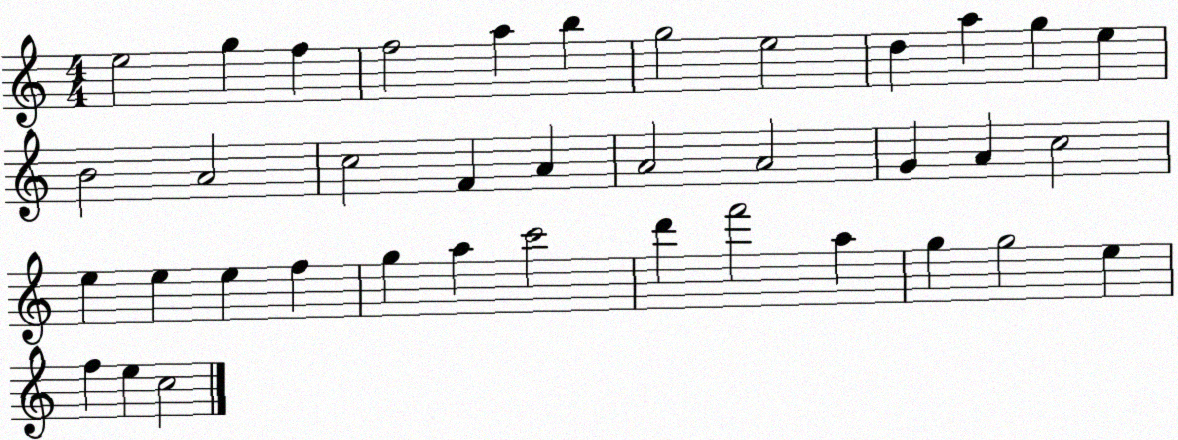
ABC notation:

X:1
T:
M:4/4
L:1/8
K:C
e4 g2 f2 | f4 a2 b2 | g4 e4 | d2 a2 g2 e2 |
B4 A4 | c4 F2 A2 | A4 A4 | G2 A2 c4 |
e2 e2 e2 f2 | g2 a2 c'4 | d'2 f'4 a2 | g2 g4 e2 |
f2 e2 c4 |]